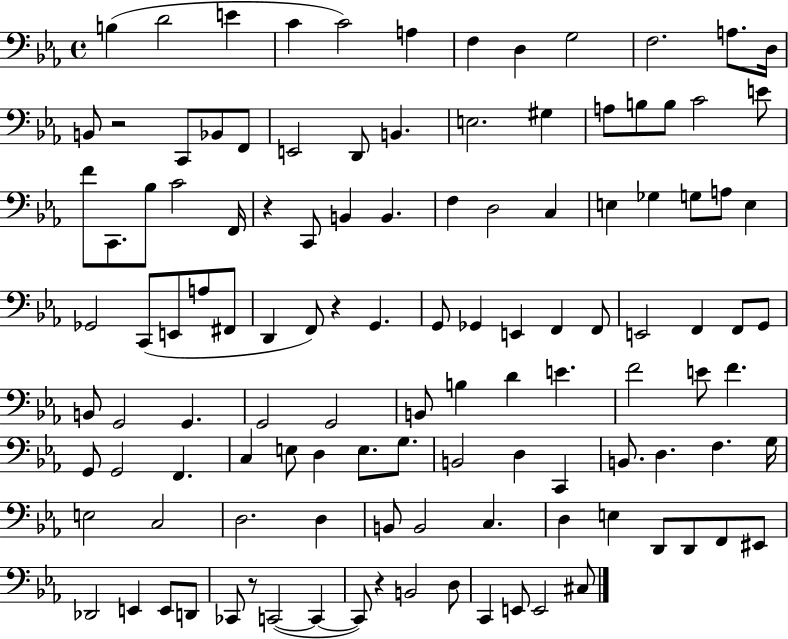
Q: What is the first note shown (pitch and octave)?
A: B3